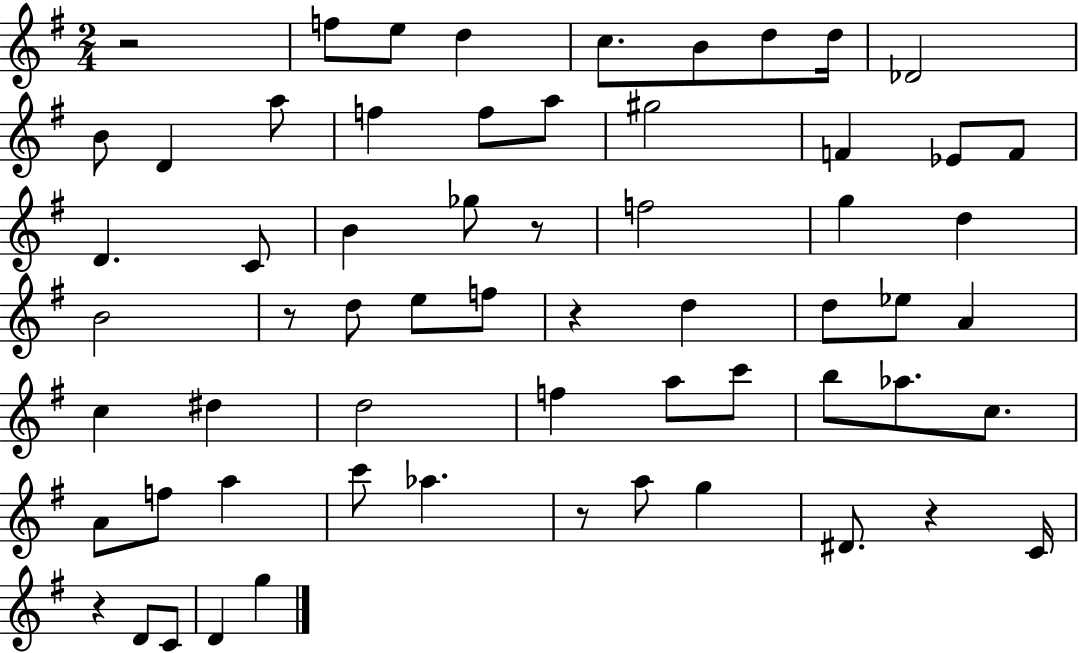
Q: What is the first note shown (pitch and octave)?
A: F5